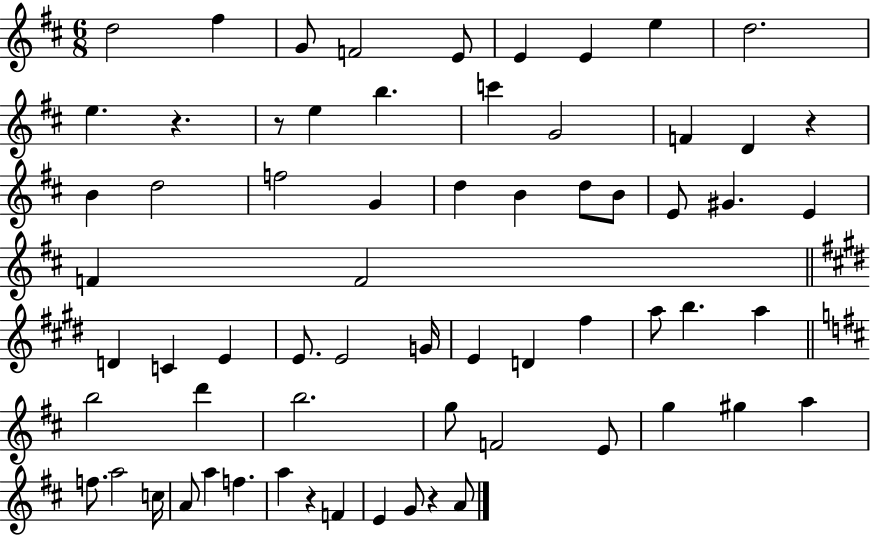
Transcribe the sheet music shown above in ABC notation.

X:1
T:
M:6/8
L:1/8
K:D
d4 f2 | G =F4 E | E2 E2 e2 | d6 |
e3 z3 | z e2 b3 | =c'2 G4 | =F2 D2 z2 |
B2 d4 | =f4 G2 | d2 B2 d B | E ^G3 E2 |
=F2 =F4 ||
K:E
=D2 =C2 E2 | E3/2 E4 =G/2 | E2 =D2 f2 | a b3 a2 ||
K:D
b4 d'2 | b6 | g =F4 E | g2 ^g2 a2 |
=f3/2 a4 =c/2 | A a2 =f3 | a2 z2 =F2 | E2 G z2 A |]